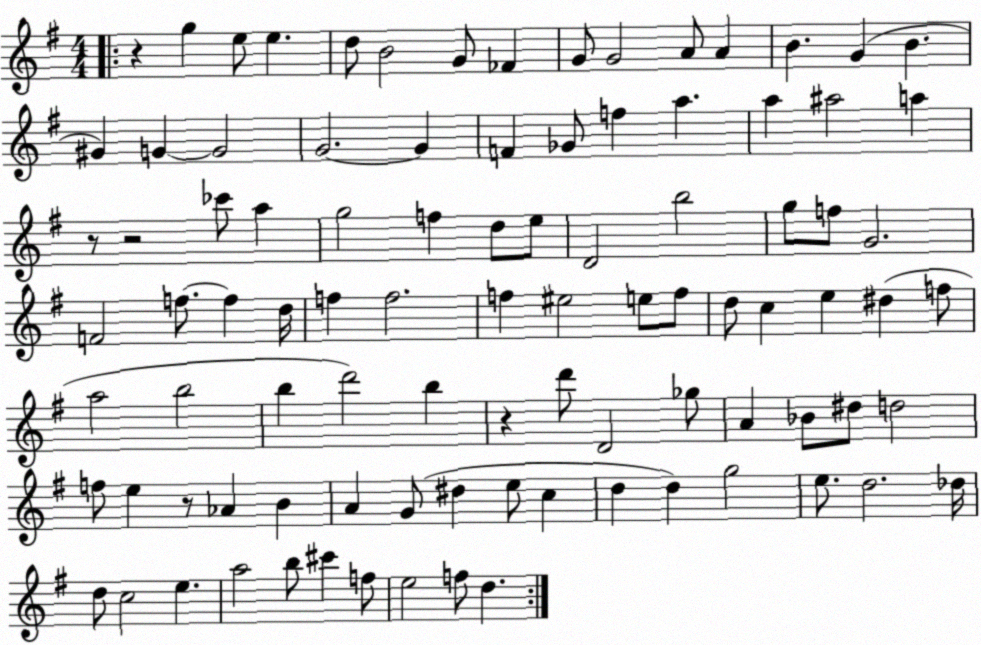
X:1
T:
M:4/4
L:1/8
K:G
|: z2 g2 e e3 | d B4 G _F2 | G G4 A A2 | B3 (G2 B3 |
^G2) =G2- =G4 | G6- G2 | =F2 _G =f2 a3 | a2 ^a4 =a2 |
z z4 _c' a2 | g4 =f2 d e | D4 b4 | g =f G6 |
=F4 =f3/2- =f2 d/2 | =f2 =f6 | =f2 ^e4 =e =f | d c2 e2 (^d2 =f |
a4 b4 | b2 d'4) b2 | z2 d' D4 _g | A2 _B ^d =d4 |
=f e2 z _A2 B2 | A2 (G ^d2 e c2 | d2 d2) g4 | e3/2 d6 _d/2 |
d c4 e3 | a4 b ^c'2 =f | e4 =f d3 :|